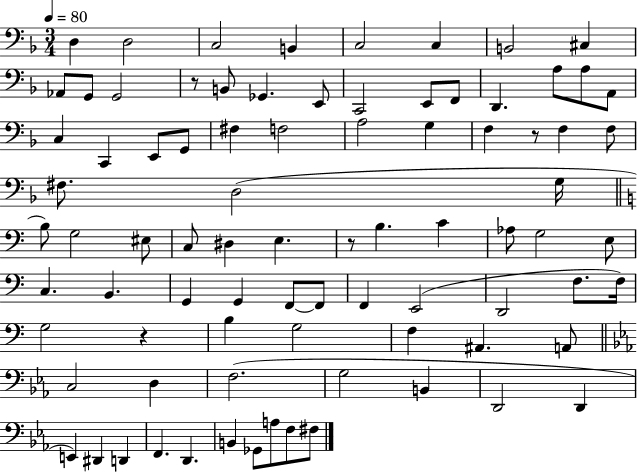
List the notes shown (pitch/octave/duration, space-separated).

D3/q D3/h C3/h B2/q C3/h C3/q B2/h C#3/q Ab2/e G2/e G2/h R/e B2/e Gb2/q. E2/e C2/h E2/e F2/e D2/q. A3/e A3/e A2/e C3/q C2/q E2/e G2/e F#3/q F3/h A3/h G3/q F3/q R/e F3/q F3/e F#3/e. D3/h G3/s B3/e G3/h E#3/e C3/e D#3/q E3/q. R/e B3/q. C4/q Ab3/e G3/h E3/e C3/q. B2/q. G2/q G2/q F2/e F2/e F2/q E2/h D2/h F3/e. F3/s G3/h R/q B3/q G3/h F3/q A#2/q. A2/e C3/h D3/q F3/h. G3/h B2/q D2/h D2/q E2/q D#2/q D2/q F2/q. D2/q. B2/q Gb2/e A3/e F3/e F#3/e